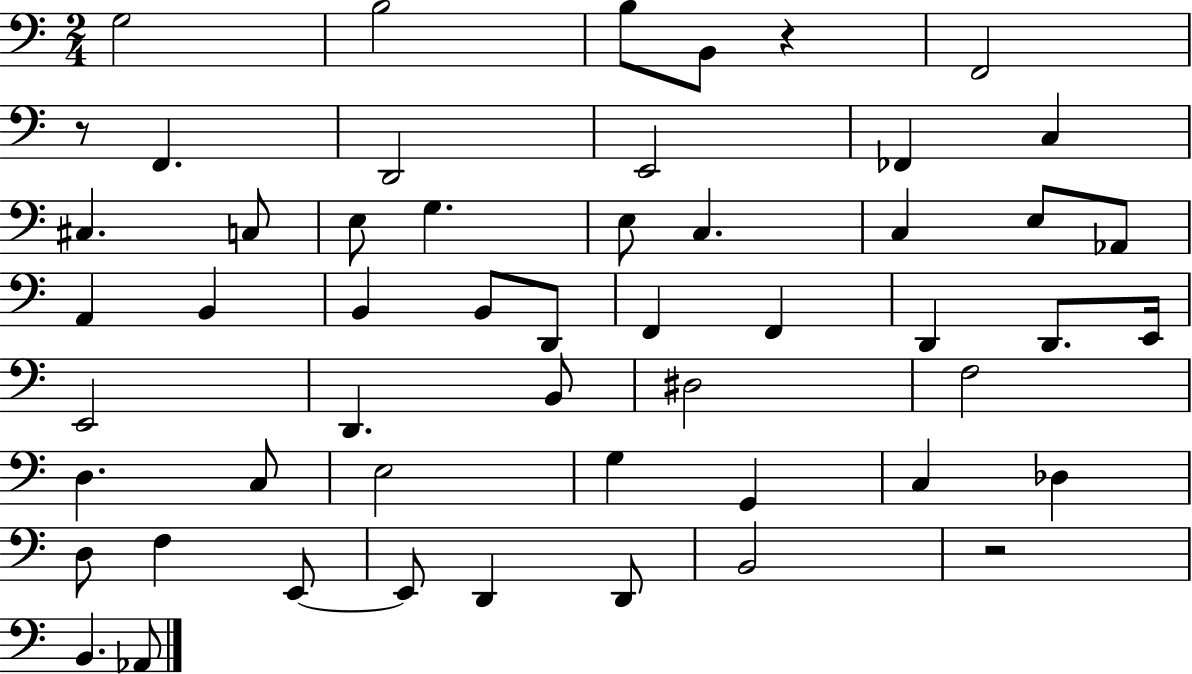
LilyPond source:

{
  \clef bass
  \numericTimeSignature
  \time 2/4
  \key c \major
  g2 | b2 | b8 b,8 r4 | f,2 | \break r8 f,4. | d,2 | e,2 | fes,4 c4 | \break cis4. c8 | e8 g4. | e8 c4. | c4 e8 aes,8 | \break a,4 b,4 | b,4 b,8 d,8 | f,4 f,4 | d,4 d,8. e,16 | \break e,2 | d,4. b,8 | dis2 | f2 | \break d4. c8 | e2 | g4 g,4 | c4 des4 | \break d8 f4 e,8~ | e,8 d,4 d,8 | b,2 | r2 | \break b,4. aes,8 | \bar "|."
}